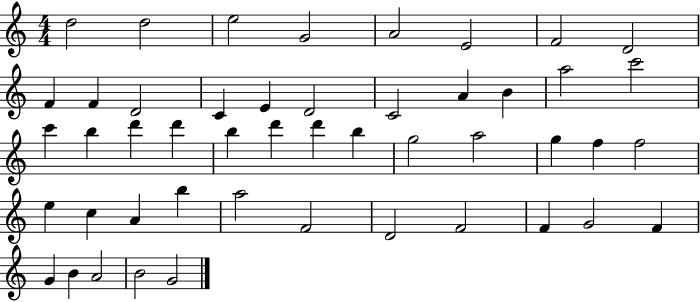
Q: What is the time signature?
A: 4/4